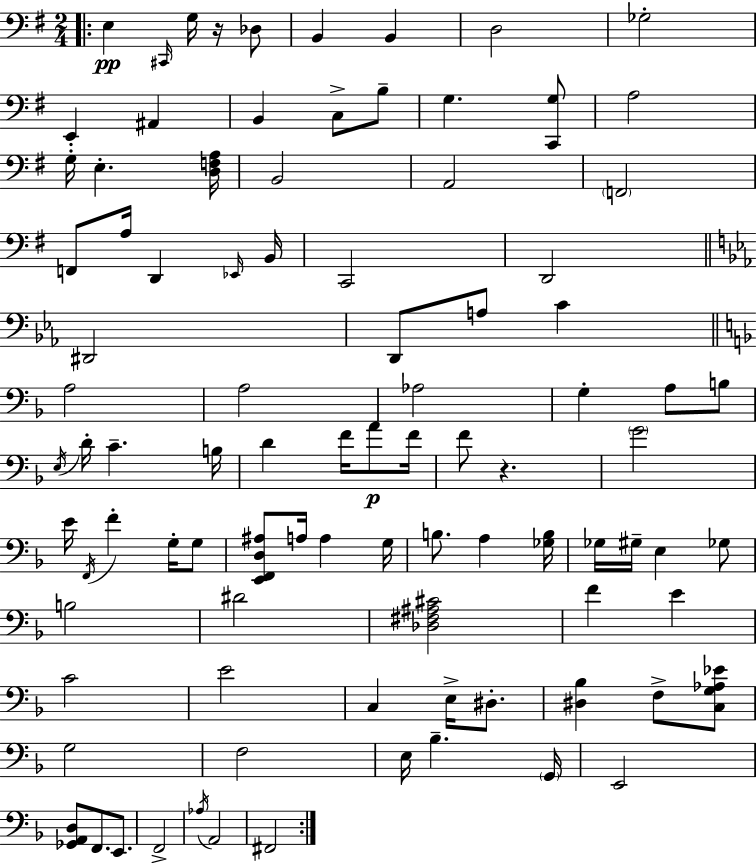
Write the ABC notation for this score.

X:1
T:
M:2/4
L:1/8
K:G clef=bass
|: !pp!E,2 {^C,,/2} G,/2 z/2 _D, | B,,2 B,,2 | D,4 | ._G,4 |
.E,,2 ^A,,2 | B,,2 !accent!C, !tenuto!B, | G,3 [C,,G,] | A,4 |
.G,/2 .E,3 [D,=F,A,]/2 | B,,4 | A,,4 | =F,,4 |
=F,, A,/2 D,,2 {_E,,/2} B,,/2 | C,,4 | D,,4 ||
K:Cm clef=bass
^D,,4 | D,, =A, C2 ||
K:F clef=bass
A,4 | A,4 | _A,4 | .G,2 A, =B, |
{/E,/2} .D/2 !tenuto!C3 =B,/2 | D2 F/2 !p!A F/2 | F z3 | G4 |
E/2 {/F,,/2} .F2 .G,/2 G, | [E,,F,,D,^A,] =A,/2 =A,2 G,/2 | =B,3/2 A,2 [_G,=B,]/2 | _G,/2 !tenuto!^G,/2 E,2 _G, |
=B,4 | ^D4 | [_D,^F,^A,^C]4 | F2 E2 |
C4 | E4 | C,2 !accent!E,/2 .^D,3/2 | [^D,B,]2 !accent!F, [C,G,_A,_E] |
G,4 | F,4 | E,/2 !tenuto!B,3 G,,/2 | E,,4 |
[_G,,A,,D,] F,,3/2 E,,3/2 | !accent!F,,4 | {/_A,/2} =A,,4 | ^F,,4 :|